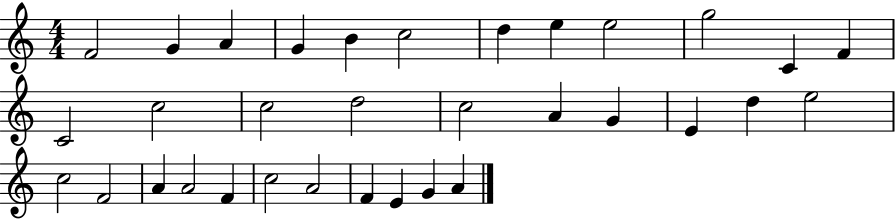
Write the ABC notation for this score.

X:1
T:
M:4/4
L:1/8
K:C
F4 G2 A2 | G2 B2 c4 | d2 e2 e4 | g4 C2 F2 |
C4 c4 | c4 d4 | c4 A2 G2 | E2 d2 e4 |
c4 F4 | A2 A4 F2 | c4 A4 | F2 E2 G2 A2 |]